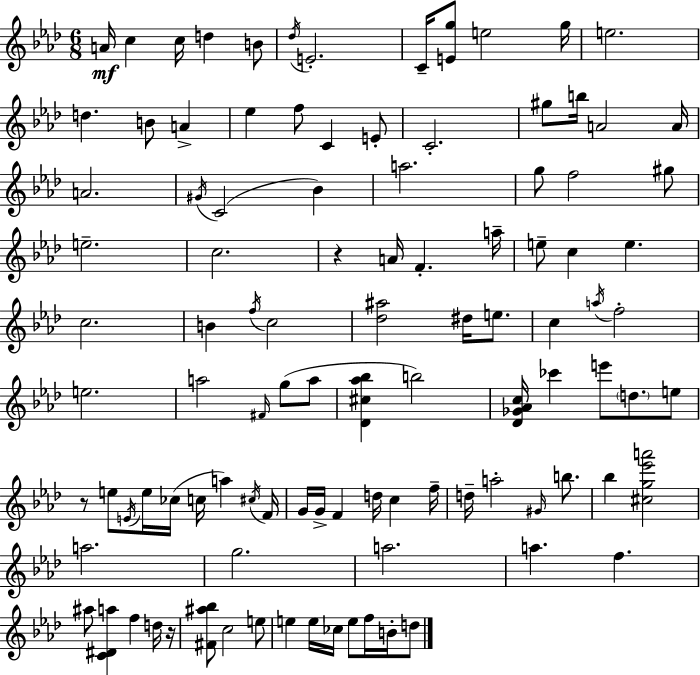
X:1
T:
M:6/8
L:1/8
K:Fm
!mf!=A/2 c2 c/2 =d2 =B | {/d/2} .=E6 | !tenuto!C/2 [=Eg] =e4 g/2 | =e6 |
=d3 =B !accent!=A2 | e2 f C2 .=E | .C6 | ^g =b/2 =A4 =A/2 |
=A6 | {/^G/2} (C4 B2) | =a6 | g f4 ^g |
!tenuto!=e6 | c6 | z2 =A/2 .F3 !tenuto!=a/2 | !tenuto!=e c2 =e3 |
c6 | =B2 {/f/2} c4 | [d^a]4 ^d/2 =e3/2 | c2 {/=a/2} .f4 |
=e6 | =a4 {^F/2} (g =a | [D^cab]2 =b4) | [D_GAc]/2 _c'2 =e' =d3/2 =e |
z =e {/=E/2} =e/2 (_c/2 =c/2 =a2) {/^c/2} F/2 | G/2 !accent!G/2 F2 =d/2 c2 !tenuto!f/2 | !tenuto!=d/2 .=a4 {^G/2} =b3/2 | b2 [^cge'=a']4 |
=a6 | g6 | =a6 | =a3 f3 |
^a [C^D=a]2 f2 =d/2 z/2 | [^F^ab] c4 =e | =e2 =e/2 _c/2 =e f/2 .=B/2 =d |]